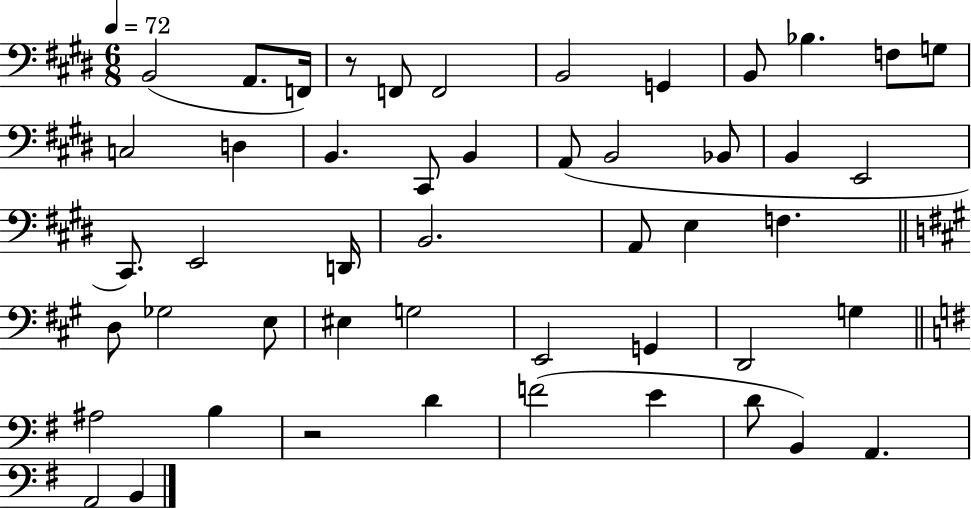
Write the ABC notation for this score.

X:1
T:
M:6/8
L:1/8
Q:1/4=72
K:E clef=bass
(B,,4 A,,3/2 =F,,/2) | z =F,, =F,,4 | B,,4 =G,,2 | B,, _B,3 =F, =G, |
=C,4 =D,2 | B,,3 C,, B,,2 | (A,, B,,4 _B,, | B,,2 E,,4 |
C,,3/2) E,,4 =D,,/2 | B,,6 | A,, E,2 =F,3 ||
K:A clef=bass
D, _G,4 E, | ^E,2 =G,4 | E,,4 =G,,2 | D,,4 =G,2 ||
K:Em clef=bass
^A,4 B,2 | z4 D2 | (=F4 E2 | D B,,2) A,,3 |
A,,4 B,,2 |]